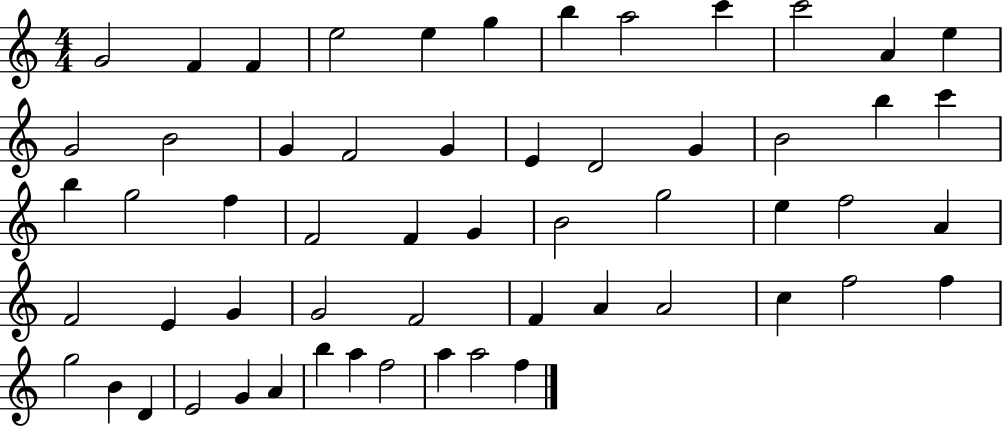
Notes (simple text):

G4/h F4/q F4/q E5/h E5/q G5/q B5/q A5/h C6/q C6/h A4/q E5/q G4/h B4/h G4/q F4/h G4/q E4/q D4/h G4/q B4/h B5/q C6/q B5/q G5/h F5/q F4/h F4/q G4/q B4/h G5/h E5/q F5/h A4/q F4/h E4/q G4/q G4/h F4/h F4/q A4/q A4/h C5/q F5/h F5/q G5/h B4/q D4/q E4/h G4/q A4/q B5/q A5/q F5/h A5/q A5/h F5/q